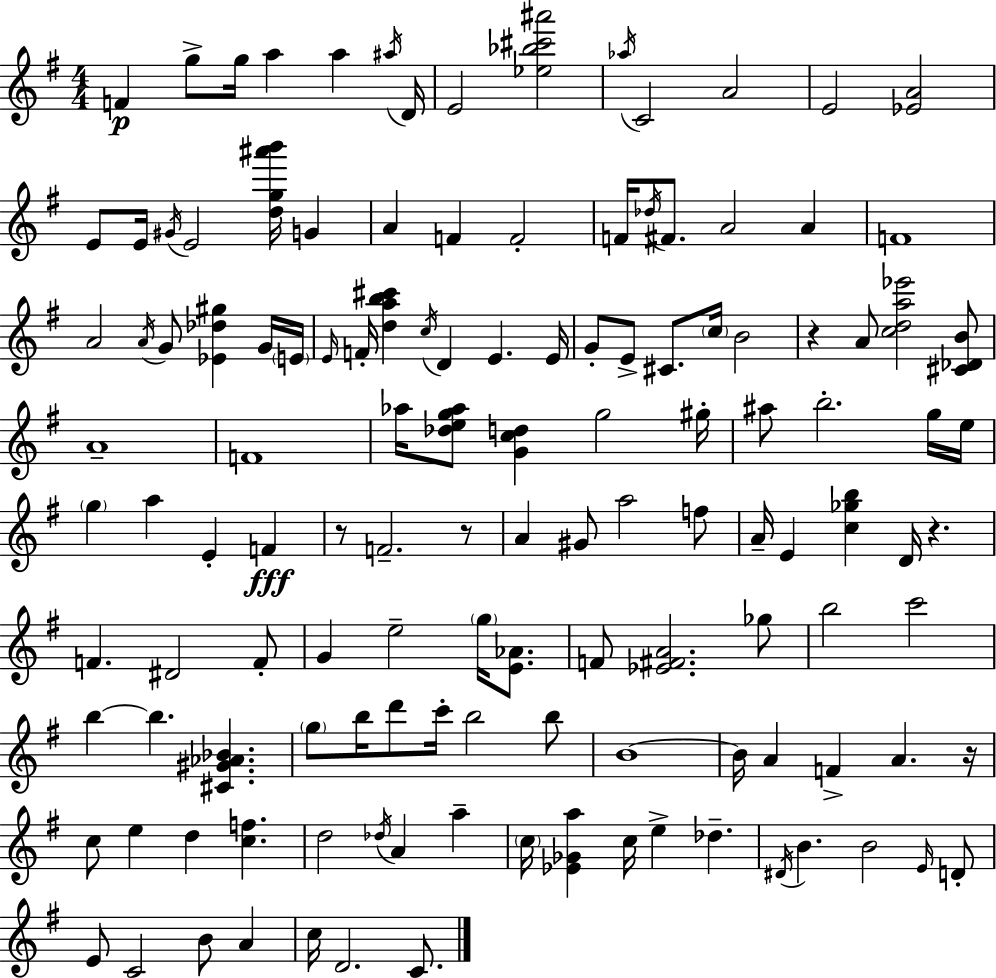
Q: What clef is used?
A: treble